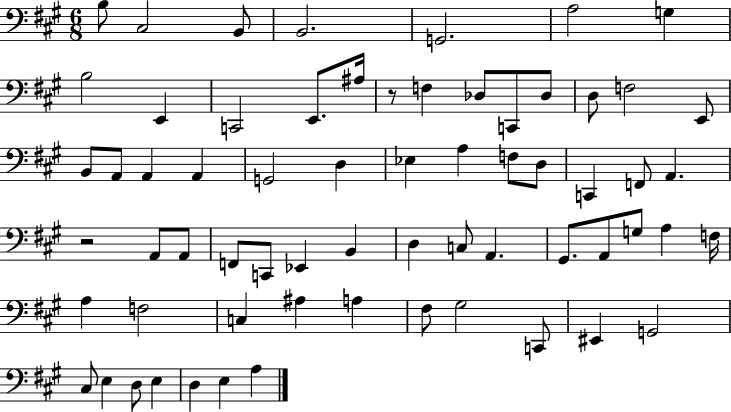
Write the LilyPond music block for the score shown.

{
  \clef bass
  \numericTimeSignature
  \time 6/8
  \key a \major
  b8 cis2 b,8 | b,2. | g,2. | a2 g4 | \break b2 e,4 | c,2 e,8. ais16 | r8 f4 des8 c,8 des8 | d8 f2 e,8 | \break b,8 a,8 a,4 a,4 | g,2 d4 | ees4 a4 f8 d8 | c,4 f,8 a,4. | \break r2 a,8 a,8 | f,8 c,8 ees,4 b,4 | d4 c8 a,4. | gis,8. a,8 g8 a4 f16 | \break a4 f2 | c4 ais4 a4 | fis8 gis2 c,8 | eis,4 g,2 | \break cis8 e4 d8 e4 | d4 e4 a4 | \bar "|."
}